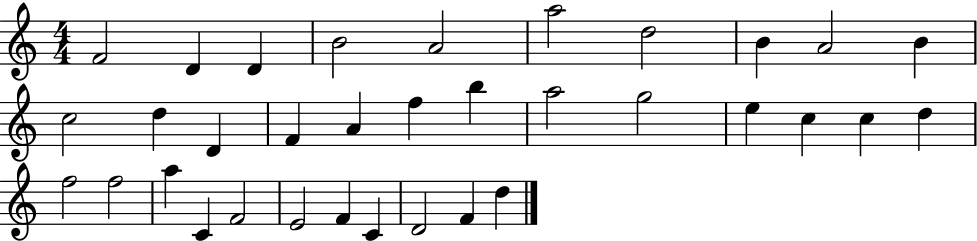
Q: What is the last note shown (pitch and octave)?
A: D5